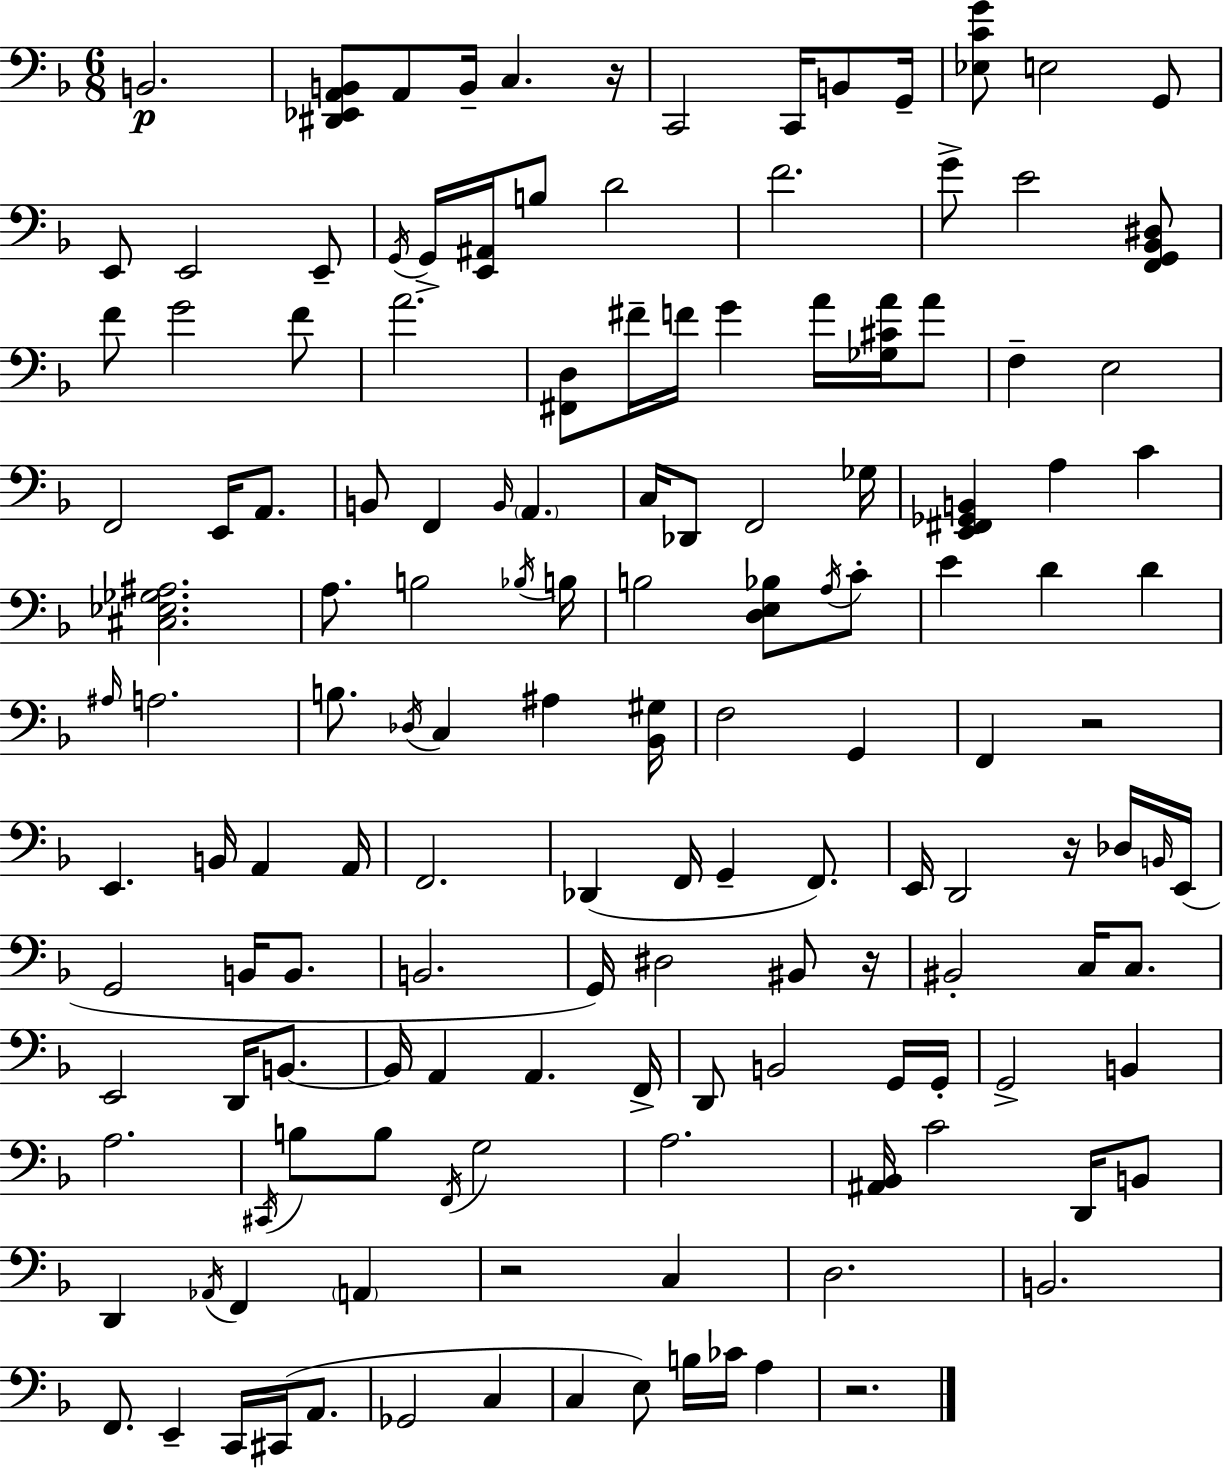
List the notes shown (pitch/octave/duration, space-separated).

B2/h. [D#2,Eb2,A2,B2]/e A2/e B2/s C3/q. R/s C2/h C2/s B2/e G2/s [Eb3,C4,G4]/e E3/h G2/e E2/e E2/h E2/e {G2/s} G2/s [E2,A#2]/s B3/e D4/h F4/h. G4/e E4/h [F2,G2,Bb2,D#3]/e F4/e G4/h F4/e A4/h. [F#2,D3]/e F#4/s F4/s G4/q A4/s [Gb3,C#4,A4]/s A4/e F3/q E3/h F2/h E2/s A2/e. B2/e F2/q {B2/s} A2/q. C3/s Db2/e F2/h Gb3/s [E2,F#2,Gb2,B2]/q A3/q C4/q [C#3,Eb3,Gb3,A#3]/h. A3/e. B3/h {Bb3/s} B3/s B3/h [D3,E3,Bb3]/e {A3/s} C4/e E4/q D4/q D4/q {A#3/s} A3/h. B3/e. {Db3/s} C3/q A#3/q [Bb2,G#3]/s F3/h G2/q F2/q R/h E2/q. B2/s A2/q A2/s F2/h. Db2/q F2/s G2/q F2/e. E2/s D2/h R/s Db3/s {B2/s} E2/s G2/h B2/s B2/e. B2/h. G2/s D#3/h B#2/e R/s B#2/h C3/s C3/e. E2/h D2/s B2/e. B2/s A2/q A2/q. F2/s D2/e B2/h G2/s G2/s G2/h B2/q A3/h. {C#2/s} B3/e B3/e {F2/s} G3/h A3/h. [A#2,Bb2]/s C4/h D2/s B2/e D2/q {Ab2/s} F2/q A2/q R/h C3/q D3/h. B2/h. F2/e. E2/q C2/s C#2/s A2/e. Gb2/h C3/q C3/q E3/e B3/s Cb4/s A3/q R/h.